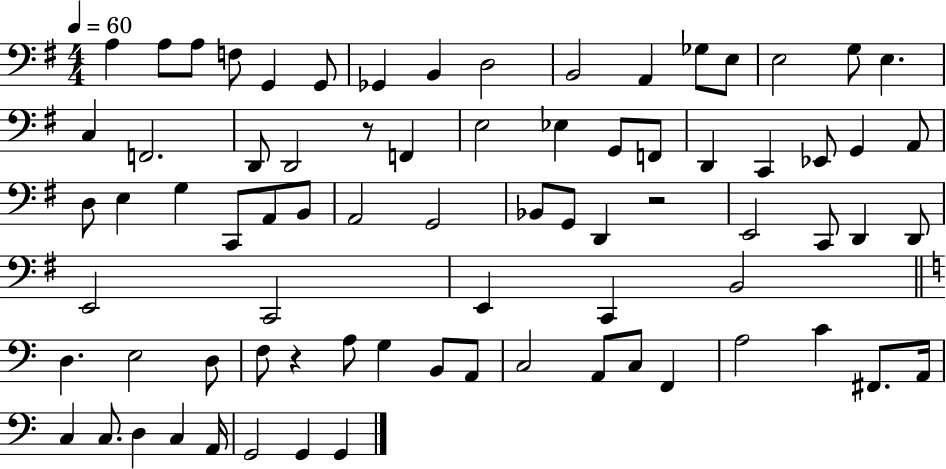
X:1
T:
M:4/4
L:1/8
Q:1/4=60
K:G clef=bass
A,2 A, A, =F, G,,2 G,, | _G,,2 B,,2 D,4 | B,,4 A,,2 _G, E, | E,4 G, E,3 |
C,2 =F,,6 | D,, D,,4 z =F,,2 | E,4 _E,2 G,, =F,, | D,,2 C,,2 _E,, G,,2 A,, |
D, E,2 G,2 C,, A,, B,, | A,,4 G,,4 | _B,, G,, D,,2 z4 | E,,4 C,, D,,2 D,, |
E,,4 C,,4 | E,,2 C,,2 B,,4 ||
K:C clef=bass
D,3 E,4 D, | F, z2 A, G,2 B,, A,, | C,4 A,, C, F,,2 | A,4 C2 ^F,,3/2 A,,/2 |
C,2 C,3/2 D,2 C,2 A,,/2 | G,,4 G,,2 G,,2 |]